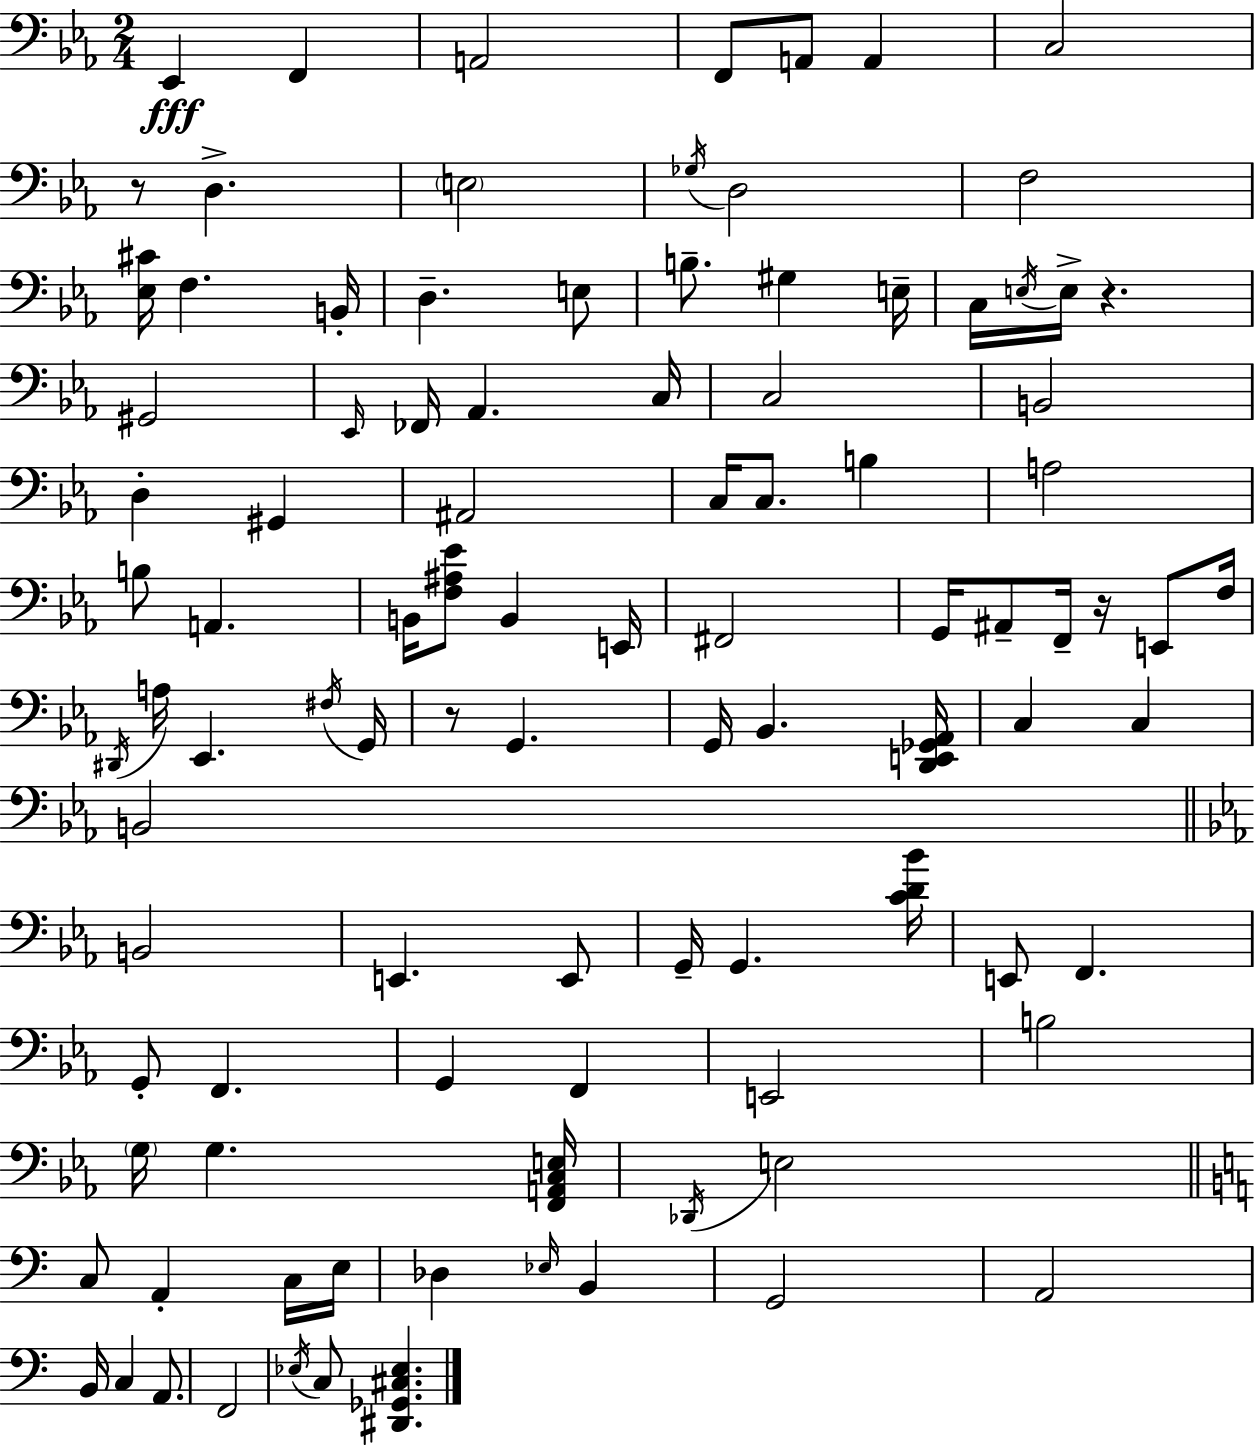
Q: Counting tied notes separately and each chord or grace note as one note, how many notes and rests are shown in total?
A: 100